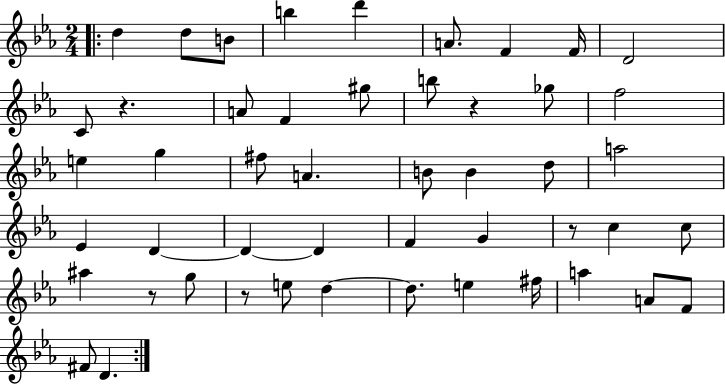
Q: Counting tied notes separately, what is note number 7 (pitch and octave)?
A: F4